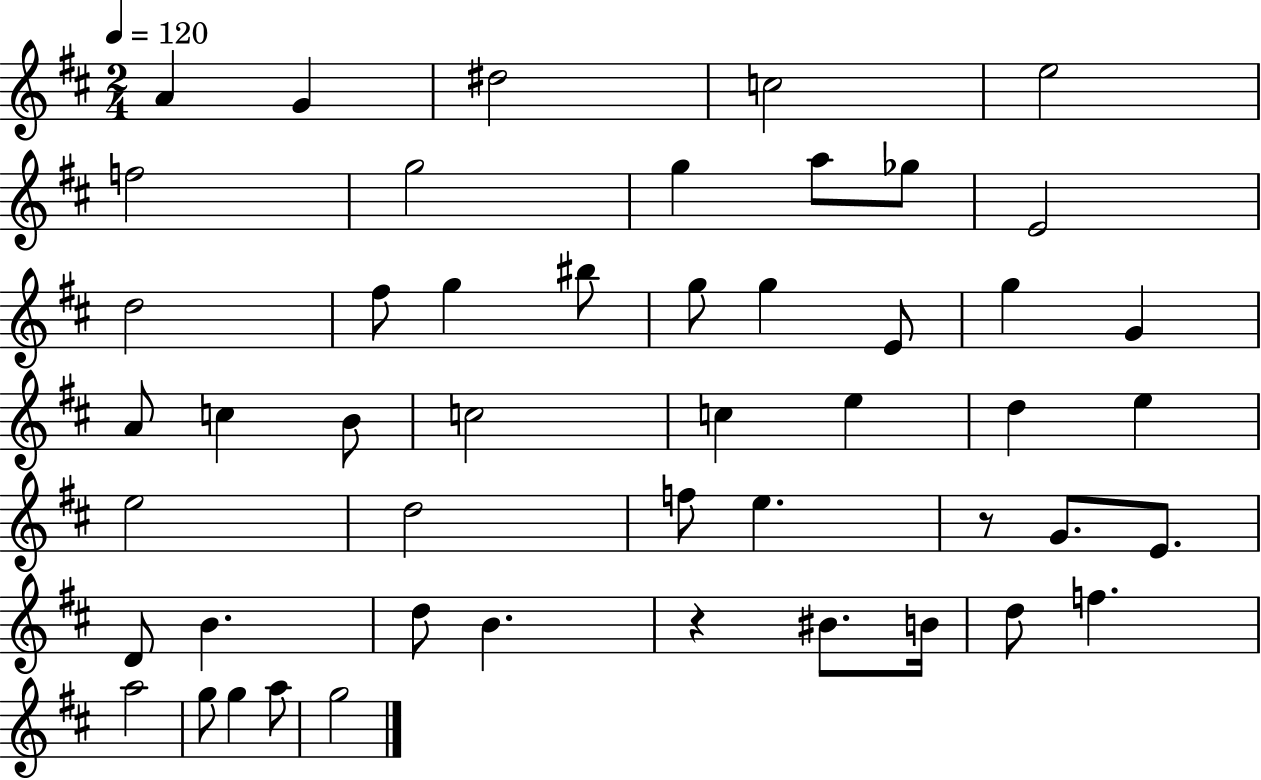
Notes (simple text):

A4/q G4/q D#5/h C5/h E5/h F5/h G5/h G5/q A5/e Gb5/e E4/h D5/h F#5/e G5/q B#5/e G5/e G5/q E4/e G5/q G4/q A4/e C5/q B4/e C5/h C5/q E5/q D5/q E5/q E5/h D5/h F5/e E5/q. R/e G4/e. E4/e. D4/e B4/q. D5/e B4/q. R/q B#4/e. B4/s D5/e F5/q. A5/h G5/e G5/q A5/e G5/h